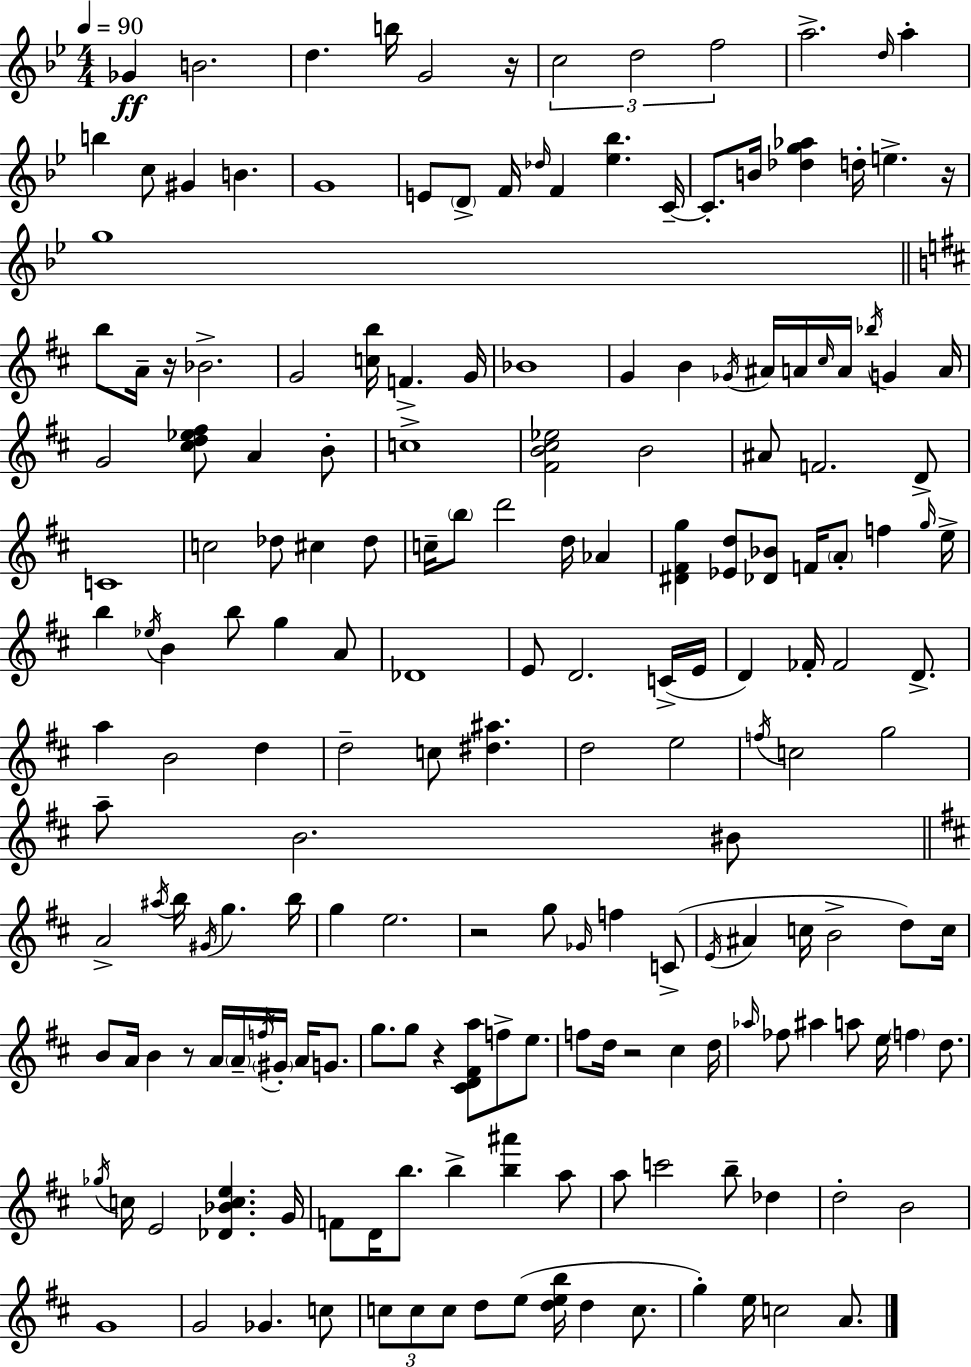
Gb4/q B4/h. D5/q. B5/s G4/h R/s 3(C5/h D5/h F5/h) A5/h. {D5/s} A5/q B5/q C5/e G#4/q B4/q. G4/w E4/e D4/e F4/s {Db5/s} F4/q [Eb5,Bb5]/q. C4/s C4/e. B4/s [Db5,G5,Ab5]/q D5/s E5/q. R/s G5/w B5/e A4/s R/s Bb4/h. G4/h [C5,B5]/s F4/q. G4/s Bb4/w G4/q B4/q {Gb4/s} A#4/s A4/s {C#5/s} A4/s {Bb5/s} G4/q A4/s G4/h [C#5,D5,Eb5,F#5]/e A4/q B4/e C5/w [F#4,B4,C#5,Eb5]/h B4/h A#4/e F4/h. D4/e C4/w C5/h Db5/e C#5/q Db5/e C5/s B5/e D6/h D5/s Ab4/q [D#4,F#4,G5]/q [Eb4,D5]/e [Db4,Bb4]/e F4/s A4/e F5/q {G5/s} E5/s B5/q {Eb5/s} B4/q B5/e G5/q A4/e Db4/w E4/e D4/h. C4/s E4/s D4/q Fb4/s Fb4/h D4/e. A5/q B4/h D5/q D5/h C5/e [D#5,A#5]/q. D5/h E5/h {F5/s} C5/h G5/h A5/e B4/h. B#4/e A4/h {A#5/s} B5/s {G#4/s} G5/q. B5/s G5/q E5/h. R/h G5/e {Gb4/s} F5/q C4/e {E4/s} A#4/q C5/s B4/h D5/e C5/s B4/e A4/s B4/q R/e A4/s A4/s {F5/s} G#4/s A4/s G4/e. G5/e. G5/e R/q [C#4,D4,F#4,A5]/e F5/e E5/e. F5/e D5/s R/h C#5/q D5/s {Ab5/s} Fb5/e A#5/q A5/e E5/s F5/q D5/e. {Gb5/s} C5/s E4/h [Db4,Bb4,C5,E5]/q. G4/s F4/e D4/s B5/e. B5/q [B5,A#6]/q A5/e A5/e C6/h B5/e Db5/q D5/h B4/h G4/w G4/h Gb4/q. C5/e 3(C5/e C5/e C5/e) D5/e E5/e [D5,E5,B5]/s D5/q C5/e. G5/q E5/s C5/h A4/e.